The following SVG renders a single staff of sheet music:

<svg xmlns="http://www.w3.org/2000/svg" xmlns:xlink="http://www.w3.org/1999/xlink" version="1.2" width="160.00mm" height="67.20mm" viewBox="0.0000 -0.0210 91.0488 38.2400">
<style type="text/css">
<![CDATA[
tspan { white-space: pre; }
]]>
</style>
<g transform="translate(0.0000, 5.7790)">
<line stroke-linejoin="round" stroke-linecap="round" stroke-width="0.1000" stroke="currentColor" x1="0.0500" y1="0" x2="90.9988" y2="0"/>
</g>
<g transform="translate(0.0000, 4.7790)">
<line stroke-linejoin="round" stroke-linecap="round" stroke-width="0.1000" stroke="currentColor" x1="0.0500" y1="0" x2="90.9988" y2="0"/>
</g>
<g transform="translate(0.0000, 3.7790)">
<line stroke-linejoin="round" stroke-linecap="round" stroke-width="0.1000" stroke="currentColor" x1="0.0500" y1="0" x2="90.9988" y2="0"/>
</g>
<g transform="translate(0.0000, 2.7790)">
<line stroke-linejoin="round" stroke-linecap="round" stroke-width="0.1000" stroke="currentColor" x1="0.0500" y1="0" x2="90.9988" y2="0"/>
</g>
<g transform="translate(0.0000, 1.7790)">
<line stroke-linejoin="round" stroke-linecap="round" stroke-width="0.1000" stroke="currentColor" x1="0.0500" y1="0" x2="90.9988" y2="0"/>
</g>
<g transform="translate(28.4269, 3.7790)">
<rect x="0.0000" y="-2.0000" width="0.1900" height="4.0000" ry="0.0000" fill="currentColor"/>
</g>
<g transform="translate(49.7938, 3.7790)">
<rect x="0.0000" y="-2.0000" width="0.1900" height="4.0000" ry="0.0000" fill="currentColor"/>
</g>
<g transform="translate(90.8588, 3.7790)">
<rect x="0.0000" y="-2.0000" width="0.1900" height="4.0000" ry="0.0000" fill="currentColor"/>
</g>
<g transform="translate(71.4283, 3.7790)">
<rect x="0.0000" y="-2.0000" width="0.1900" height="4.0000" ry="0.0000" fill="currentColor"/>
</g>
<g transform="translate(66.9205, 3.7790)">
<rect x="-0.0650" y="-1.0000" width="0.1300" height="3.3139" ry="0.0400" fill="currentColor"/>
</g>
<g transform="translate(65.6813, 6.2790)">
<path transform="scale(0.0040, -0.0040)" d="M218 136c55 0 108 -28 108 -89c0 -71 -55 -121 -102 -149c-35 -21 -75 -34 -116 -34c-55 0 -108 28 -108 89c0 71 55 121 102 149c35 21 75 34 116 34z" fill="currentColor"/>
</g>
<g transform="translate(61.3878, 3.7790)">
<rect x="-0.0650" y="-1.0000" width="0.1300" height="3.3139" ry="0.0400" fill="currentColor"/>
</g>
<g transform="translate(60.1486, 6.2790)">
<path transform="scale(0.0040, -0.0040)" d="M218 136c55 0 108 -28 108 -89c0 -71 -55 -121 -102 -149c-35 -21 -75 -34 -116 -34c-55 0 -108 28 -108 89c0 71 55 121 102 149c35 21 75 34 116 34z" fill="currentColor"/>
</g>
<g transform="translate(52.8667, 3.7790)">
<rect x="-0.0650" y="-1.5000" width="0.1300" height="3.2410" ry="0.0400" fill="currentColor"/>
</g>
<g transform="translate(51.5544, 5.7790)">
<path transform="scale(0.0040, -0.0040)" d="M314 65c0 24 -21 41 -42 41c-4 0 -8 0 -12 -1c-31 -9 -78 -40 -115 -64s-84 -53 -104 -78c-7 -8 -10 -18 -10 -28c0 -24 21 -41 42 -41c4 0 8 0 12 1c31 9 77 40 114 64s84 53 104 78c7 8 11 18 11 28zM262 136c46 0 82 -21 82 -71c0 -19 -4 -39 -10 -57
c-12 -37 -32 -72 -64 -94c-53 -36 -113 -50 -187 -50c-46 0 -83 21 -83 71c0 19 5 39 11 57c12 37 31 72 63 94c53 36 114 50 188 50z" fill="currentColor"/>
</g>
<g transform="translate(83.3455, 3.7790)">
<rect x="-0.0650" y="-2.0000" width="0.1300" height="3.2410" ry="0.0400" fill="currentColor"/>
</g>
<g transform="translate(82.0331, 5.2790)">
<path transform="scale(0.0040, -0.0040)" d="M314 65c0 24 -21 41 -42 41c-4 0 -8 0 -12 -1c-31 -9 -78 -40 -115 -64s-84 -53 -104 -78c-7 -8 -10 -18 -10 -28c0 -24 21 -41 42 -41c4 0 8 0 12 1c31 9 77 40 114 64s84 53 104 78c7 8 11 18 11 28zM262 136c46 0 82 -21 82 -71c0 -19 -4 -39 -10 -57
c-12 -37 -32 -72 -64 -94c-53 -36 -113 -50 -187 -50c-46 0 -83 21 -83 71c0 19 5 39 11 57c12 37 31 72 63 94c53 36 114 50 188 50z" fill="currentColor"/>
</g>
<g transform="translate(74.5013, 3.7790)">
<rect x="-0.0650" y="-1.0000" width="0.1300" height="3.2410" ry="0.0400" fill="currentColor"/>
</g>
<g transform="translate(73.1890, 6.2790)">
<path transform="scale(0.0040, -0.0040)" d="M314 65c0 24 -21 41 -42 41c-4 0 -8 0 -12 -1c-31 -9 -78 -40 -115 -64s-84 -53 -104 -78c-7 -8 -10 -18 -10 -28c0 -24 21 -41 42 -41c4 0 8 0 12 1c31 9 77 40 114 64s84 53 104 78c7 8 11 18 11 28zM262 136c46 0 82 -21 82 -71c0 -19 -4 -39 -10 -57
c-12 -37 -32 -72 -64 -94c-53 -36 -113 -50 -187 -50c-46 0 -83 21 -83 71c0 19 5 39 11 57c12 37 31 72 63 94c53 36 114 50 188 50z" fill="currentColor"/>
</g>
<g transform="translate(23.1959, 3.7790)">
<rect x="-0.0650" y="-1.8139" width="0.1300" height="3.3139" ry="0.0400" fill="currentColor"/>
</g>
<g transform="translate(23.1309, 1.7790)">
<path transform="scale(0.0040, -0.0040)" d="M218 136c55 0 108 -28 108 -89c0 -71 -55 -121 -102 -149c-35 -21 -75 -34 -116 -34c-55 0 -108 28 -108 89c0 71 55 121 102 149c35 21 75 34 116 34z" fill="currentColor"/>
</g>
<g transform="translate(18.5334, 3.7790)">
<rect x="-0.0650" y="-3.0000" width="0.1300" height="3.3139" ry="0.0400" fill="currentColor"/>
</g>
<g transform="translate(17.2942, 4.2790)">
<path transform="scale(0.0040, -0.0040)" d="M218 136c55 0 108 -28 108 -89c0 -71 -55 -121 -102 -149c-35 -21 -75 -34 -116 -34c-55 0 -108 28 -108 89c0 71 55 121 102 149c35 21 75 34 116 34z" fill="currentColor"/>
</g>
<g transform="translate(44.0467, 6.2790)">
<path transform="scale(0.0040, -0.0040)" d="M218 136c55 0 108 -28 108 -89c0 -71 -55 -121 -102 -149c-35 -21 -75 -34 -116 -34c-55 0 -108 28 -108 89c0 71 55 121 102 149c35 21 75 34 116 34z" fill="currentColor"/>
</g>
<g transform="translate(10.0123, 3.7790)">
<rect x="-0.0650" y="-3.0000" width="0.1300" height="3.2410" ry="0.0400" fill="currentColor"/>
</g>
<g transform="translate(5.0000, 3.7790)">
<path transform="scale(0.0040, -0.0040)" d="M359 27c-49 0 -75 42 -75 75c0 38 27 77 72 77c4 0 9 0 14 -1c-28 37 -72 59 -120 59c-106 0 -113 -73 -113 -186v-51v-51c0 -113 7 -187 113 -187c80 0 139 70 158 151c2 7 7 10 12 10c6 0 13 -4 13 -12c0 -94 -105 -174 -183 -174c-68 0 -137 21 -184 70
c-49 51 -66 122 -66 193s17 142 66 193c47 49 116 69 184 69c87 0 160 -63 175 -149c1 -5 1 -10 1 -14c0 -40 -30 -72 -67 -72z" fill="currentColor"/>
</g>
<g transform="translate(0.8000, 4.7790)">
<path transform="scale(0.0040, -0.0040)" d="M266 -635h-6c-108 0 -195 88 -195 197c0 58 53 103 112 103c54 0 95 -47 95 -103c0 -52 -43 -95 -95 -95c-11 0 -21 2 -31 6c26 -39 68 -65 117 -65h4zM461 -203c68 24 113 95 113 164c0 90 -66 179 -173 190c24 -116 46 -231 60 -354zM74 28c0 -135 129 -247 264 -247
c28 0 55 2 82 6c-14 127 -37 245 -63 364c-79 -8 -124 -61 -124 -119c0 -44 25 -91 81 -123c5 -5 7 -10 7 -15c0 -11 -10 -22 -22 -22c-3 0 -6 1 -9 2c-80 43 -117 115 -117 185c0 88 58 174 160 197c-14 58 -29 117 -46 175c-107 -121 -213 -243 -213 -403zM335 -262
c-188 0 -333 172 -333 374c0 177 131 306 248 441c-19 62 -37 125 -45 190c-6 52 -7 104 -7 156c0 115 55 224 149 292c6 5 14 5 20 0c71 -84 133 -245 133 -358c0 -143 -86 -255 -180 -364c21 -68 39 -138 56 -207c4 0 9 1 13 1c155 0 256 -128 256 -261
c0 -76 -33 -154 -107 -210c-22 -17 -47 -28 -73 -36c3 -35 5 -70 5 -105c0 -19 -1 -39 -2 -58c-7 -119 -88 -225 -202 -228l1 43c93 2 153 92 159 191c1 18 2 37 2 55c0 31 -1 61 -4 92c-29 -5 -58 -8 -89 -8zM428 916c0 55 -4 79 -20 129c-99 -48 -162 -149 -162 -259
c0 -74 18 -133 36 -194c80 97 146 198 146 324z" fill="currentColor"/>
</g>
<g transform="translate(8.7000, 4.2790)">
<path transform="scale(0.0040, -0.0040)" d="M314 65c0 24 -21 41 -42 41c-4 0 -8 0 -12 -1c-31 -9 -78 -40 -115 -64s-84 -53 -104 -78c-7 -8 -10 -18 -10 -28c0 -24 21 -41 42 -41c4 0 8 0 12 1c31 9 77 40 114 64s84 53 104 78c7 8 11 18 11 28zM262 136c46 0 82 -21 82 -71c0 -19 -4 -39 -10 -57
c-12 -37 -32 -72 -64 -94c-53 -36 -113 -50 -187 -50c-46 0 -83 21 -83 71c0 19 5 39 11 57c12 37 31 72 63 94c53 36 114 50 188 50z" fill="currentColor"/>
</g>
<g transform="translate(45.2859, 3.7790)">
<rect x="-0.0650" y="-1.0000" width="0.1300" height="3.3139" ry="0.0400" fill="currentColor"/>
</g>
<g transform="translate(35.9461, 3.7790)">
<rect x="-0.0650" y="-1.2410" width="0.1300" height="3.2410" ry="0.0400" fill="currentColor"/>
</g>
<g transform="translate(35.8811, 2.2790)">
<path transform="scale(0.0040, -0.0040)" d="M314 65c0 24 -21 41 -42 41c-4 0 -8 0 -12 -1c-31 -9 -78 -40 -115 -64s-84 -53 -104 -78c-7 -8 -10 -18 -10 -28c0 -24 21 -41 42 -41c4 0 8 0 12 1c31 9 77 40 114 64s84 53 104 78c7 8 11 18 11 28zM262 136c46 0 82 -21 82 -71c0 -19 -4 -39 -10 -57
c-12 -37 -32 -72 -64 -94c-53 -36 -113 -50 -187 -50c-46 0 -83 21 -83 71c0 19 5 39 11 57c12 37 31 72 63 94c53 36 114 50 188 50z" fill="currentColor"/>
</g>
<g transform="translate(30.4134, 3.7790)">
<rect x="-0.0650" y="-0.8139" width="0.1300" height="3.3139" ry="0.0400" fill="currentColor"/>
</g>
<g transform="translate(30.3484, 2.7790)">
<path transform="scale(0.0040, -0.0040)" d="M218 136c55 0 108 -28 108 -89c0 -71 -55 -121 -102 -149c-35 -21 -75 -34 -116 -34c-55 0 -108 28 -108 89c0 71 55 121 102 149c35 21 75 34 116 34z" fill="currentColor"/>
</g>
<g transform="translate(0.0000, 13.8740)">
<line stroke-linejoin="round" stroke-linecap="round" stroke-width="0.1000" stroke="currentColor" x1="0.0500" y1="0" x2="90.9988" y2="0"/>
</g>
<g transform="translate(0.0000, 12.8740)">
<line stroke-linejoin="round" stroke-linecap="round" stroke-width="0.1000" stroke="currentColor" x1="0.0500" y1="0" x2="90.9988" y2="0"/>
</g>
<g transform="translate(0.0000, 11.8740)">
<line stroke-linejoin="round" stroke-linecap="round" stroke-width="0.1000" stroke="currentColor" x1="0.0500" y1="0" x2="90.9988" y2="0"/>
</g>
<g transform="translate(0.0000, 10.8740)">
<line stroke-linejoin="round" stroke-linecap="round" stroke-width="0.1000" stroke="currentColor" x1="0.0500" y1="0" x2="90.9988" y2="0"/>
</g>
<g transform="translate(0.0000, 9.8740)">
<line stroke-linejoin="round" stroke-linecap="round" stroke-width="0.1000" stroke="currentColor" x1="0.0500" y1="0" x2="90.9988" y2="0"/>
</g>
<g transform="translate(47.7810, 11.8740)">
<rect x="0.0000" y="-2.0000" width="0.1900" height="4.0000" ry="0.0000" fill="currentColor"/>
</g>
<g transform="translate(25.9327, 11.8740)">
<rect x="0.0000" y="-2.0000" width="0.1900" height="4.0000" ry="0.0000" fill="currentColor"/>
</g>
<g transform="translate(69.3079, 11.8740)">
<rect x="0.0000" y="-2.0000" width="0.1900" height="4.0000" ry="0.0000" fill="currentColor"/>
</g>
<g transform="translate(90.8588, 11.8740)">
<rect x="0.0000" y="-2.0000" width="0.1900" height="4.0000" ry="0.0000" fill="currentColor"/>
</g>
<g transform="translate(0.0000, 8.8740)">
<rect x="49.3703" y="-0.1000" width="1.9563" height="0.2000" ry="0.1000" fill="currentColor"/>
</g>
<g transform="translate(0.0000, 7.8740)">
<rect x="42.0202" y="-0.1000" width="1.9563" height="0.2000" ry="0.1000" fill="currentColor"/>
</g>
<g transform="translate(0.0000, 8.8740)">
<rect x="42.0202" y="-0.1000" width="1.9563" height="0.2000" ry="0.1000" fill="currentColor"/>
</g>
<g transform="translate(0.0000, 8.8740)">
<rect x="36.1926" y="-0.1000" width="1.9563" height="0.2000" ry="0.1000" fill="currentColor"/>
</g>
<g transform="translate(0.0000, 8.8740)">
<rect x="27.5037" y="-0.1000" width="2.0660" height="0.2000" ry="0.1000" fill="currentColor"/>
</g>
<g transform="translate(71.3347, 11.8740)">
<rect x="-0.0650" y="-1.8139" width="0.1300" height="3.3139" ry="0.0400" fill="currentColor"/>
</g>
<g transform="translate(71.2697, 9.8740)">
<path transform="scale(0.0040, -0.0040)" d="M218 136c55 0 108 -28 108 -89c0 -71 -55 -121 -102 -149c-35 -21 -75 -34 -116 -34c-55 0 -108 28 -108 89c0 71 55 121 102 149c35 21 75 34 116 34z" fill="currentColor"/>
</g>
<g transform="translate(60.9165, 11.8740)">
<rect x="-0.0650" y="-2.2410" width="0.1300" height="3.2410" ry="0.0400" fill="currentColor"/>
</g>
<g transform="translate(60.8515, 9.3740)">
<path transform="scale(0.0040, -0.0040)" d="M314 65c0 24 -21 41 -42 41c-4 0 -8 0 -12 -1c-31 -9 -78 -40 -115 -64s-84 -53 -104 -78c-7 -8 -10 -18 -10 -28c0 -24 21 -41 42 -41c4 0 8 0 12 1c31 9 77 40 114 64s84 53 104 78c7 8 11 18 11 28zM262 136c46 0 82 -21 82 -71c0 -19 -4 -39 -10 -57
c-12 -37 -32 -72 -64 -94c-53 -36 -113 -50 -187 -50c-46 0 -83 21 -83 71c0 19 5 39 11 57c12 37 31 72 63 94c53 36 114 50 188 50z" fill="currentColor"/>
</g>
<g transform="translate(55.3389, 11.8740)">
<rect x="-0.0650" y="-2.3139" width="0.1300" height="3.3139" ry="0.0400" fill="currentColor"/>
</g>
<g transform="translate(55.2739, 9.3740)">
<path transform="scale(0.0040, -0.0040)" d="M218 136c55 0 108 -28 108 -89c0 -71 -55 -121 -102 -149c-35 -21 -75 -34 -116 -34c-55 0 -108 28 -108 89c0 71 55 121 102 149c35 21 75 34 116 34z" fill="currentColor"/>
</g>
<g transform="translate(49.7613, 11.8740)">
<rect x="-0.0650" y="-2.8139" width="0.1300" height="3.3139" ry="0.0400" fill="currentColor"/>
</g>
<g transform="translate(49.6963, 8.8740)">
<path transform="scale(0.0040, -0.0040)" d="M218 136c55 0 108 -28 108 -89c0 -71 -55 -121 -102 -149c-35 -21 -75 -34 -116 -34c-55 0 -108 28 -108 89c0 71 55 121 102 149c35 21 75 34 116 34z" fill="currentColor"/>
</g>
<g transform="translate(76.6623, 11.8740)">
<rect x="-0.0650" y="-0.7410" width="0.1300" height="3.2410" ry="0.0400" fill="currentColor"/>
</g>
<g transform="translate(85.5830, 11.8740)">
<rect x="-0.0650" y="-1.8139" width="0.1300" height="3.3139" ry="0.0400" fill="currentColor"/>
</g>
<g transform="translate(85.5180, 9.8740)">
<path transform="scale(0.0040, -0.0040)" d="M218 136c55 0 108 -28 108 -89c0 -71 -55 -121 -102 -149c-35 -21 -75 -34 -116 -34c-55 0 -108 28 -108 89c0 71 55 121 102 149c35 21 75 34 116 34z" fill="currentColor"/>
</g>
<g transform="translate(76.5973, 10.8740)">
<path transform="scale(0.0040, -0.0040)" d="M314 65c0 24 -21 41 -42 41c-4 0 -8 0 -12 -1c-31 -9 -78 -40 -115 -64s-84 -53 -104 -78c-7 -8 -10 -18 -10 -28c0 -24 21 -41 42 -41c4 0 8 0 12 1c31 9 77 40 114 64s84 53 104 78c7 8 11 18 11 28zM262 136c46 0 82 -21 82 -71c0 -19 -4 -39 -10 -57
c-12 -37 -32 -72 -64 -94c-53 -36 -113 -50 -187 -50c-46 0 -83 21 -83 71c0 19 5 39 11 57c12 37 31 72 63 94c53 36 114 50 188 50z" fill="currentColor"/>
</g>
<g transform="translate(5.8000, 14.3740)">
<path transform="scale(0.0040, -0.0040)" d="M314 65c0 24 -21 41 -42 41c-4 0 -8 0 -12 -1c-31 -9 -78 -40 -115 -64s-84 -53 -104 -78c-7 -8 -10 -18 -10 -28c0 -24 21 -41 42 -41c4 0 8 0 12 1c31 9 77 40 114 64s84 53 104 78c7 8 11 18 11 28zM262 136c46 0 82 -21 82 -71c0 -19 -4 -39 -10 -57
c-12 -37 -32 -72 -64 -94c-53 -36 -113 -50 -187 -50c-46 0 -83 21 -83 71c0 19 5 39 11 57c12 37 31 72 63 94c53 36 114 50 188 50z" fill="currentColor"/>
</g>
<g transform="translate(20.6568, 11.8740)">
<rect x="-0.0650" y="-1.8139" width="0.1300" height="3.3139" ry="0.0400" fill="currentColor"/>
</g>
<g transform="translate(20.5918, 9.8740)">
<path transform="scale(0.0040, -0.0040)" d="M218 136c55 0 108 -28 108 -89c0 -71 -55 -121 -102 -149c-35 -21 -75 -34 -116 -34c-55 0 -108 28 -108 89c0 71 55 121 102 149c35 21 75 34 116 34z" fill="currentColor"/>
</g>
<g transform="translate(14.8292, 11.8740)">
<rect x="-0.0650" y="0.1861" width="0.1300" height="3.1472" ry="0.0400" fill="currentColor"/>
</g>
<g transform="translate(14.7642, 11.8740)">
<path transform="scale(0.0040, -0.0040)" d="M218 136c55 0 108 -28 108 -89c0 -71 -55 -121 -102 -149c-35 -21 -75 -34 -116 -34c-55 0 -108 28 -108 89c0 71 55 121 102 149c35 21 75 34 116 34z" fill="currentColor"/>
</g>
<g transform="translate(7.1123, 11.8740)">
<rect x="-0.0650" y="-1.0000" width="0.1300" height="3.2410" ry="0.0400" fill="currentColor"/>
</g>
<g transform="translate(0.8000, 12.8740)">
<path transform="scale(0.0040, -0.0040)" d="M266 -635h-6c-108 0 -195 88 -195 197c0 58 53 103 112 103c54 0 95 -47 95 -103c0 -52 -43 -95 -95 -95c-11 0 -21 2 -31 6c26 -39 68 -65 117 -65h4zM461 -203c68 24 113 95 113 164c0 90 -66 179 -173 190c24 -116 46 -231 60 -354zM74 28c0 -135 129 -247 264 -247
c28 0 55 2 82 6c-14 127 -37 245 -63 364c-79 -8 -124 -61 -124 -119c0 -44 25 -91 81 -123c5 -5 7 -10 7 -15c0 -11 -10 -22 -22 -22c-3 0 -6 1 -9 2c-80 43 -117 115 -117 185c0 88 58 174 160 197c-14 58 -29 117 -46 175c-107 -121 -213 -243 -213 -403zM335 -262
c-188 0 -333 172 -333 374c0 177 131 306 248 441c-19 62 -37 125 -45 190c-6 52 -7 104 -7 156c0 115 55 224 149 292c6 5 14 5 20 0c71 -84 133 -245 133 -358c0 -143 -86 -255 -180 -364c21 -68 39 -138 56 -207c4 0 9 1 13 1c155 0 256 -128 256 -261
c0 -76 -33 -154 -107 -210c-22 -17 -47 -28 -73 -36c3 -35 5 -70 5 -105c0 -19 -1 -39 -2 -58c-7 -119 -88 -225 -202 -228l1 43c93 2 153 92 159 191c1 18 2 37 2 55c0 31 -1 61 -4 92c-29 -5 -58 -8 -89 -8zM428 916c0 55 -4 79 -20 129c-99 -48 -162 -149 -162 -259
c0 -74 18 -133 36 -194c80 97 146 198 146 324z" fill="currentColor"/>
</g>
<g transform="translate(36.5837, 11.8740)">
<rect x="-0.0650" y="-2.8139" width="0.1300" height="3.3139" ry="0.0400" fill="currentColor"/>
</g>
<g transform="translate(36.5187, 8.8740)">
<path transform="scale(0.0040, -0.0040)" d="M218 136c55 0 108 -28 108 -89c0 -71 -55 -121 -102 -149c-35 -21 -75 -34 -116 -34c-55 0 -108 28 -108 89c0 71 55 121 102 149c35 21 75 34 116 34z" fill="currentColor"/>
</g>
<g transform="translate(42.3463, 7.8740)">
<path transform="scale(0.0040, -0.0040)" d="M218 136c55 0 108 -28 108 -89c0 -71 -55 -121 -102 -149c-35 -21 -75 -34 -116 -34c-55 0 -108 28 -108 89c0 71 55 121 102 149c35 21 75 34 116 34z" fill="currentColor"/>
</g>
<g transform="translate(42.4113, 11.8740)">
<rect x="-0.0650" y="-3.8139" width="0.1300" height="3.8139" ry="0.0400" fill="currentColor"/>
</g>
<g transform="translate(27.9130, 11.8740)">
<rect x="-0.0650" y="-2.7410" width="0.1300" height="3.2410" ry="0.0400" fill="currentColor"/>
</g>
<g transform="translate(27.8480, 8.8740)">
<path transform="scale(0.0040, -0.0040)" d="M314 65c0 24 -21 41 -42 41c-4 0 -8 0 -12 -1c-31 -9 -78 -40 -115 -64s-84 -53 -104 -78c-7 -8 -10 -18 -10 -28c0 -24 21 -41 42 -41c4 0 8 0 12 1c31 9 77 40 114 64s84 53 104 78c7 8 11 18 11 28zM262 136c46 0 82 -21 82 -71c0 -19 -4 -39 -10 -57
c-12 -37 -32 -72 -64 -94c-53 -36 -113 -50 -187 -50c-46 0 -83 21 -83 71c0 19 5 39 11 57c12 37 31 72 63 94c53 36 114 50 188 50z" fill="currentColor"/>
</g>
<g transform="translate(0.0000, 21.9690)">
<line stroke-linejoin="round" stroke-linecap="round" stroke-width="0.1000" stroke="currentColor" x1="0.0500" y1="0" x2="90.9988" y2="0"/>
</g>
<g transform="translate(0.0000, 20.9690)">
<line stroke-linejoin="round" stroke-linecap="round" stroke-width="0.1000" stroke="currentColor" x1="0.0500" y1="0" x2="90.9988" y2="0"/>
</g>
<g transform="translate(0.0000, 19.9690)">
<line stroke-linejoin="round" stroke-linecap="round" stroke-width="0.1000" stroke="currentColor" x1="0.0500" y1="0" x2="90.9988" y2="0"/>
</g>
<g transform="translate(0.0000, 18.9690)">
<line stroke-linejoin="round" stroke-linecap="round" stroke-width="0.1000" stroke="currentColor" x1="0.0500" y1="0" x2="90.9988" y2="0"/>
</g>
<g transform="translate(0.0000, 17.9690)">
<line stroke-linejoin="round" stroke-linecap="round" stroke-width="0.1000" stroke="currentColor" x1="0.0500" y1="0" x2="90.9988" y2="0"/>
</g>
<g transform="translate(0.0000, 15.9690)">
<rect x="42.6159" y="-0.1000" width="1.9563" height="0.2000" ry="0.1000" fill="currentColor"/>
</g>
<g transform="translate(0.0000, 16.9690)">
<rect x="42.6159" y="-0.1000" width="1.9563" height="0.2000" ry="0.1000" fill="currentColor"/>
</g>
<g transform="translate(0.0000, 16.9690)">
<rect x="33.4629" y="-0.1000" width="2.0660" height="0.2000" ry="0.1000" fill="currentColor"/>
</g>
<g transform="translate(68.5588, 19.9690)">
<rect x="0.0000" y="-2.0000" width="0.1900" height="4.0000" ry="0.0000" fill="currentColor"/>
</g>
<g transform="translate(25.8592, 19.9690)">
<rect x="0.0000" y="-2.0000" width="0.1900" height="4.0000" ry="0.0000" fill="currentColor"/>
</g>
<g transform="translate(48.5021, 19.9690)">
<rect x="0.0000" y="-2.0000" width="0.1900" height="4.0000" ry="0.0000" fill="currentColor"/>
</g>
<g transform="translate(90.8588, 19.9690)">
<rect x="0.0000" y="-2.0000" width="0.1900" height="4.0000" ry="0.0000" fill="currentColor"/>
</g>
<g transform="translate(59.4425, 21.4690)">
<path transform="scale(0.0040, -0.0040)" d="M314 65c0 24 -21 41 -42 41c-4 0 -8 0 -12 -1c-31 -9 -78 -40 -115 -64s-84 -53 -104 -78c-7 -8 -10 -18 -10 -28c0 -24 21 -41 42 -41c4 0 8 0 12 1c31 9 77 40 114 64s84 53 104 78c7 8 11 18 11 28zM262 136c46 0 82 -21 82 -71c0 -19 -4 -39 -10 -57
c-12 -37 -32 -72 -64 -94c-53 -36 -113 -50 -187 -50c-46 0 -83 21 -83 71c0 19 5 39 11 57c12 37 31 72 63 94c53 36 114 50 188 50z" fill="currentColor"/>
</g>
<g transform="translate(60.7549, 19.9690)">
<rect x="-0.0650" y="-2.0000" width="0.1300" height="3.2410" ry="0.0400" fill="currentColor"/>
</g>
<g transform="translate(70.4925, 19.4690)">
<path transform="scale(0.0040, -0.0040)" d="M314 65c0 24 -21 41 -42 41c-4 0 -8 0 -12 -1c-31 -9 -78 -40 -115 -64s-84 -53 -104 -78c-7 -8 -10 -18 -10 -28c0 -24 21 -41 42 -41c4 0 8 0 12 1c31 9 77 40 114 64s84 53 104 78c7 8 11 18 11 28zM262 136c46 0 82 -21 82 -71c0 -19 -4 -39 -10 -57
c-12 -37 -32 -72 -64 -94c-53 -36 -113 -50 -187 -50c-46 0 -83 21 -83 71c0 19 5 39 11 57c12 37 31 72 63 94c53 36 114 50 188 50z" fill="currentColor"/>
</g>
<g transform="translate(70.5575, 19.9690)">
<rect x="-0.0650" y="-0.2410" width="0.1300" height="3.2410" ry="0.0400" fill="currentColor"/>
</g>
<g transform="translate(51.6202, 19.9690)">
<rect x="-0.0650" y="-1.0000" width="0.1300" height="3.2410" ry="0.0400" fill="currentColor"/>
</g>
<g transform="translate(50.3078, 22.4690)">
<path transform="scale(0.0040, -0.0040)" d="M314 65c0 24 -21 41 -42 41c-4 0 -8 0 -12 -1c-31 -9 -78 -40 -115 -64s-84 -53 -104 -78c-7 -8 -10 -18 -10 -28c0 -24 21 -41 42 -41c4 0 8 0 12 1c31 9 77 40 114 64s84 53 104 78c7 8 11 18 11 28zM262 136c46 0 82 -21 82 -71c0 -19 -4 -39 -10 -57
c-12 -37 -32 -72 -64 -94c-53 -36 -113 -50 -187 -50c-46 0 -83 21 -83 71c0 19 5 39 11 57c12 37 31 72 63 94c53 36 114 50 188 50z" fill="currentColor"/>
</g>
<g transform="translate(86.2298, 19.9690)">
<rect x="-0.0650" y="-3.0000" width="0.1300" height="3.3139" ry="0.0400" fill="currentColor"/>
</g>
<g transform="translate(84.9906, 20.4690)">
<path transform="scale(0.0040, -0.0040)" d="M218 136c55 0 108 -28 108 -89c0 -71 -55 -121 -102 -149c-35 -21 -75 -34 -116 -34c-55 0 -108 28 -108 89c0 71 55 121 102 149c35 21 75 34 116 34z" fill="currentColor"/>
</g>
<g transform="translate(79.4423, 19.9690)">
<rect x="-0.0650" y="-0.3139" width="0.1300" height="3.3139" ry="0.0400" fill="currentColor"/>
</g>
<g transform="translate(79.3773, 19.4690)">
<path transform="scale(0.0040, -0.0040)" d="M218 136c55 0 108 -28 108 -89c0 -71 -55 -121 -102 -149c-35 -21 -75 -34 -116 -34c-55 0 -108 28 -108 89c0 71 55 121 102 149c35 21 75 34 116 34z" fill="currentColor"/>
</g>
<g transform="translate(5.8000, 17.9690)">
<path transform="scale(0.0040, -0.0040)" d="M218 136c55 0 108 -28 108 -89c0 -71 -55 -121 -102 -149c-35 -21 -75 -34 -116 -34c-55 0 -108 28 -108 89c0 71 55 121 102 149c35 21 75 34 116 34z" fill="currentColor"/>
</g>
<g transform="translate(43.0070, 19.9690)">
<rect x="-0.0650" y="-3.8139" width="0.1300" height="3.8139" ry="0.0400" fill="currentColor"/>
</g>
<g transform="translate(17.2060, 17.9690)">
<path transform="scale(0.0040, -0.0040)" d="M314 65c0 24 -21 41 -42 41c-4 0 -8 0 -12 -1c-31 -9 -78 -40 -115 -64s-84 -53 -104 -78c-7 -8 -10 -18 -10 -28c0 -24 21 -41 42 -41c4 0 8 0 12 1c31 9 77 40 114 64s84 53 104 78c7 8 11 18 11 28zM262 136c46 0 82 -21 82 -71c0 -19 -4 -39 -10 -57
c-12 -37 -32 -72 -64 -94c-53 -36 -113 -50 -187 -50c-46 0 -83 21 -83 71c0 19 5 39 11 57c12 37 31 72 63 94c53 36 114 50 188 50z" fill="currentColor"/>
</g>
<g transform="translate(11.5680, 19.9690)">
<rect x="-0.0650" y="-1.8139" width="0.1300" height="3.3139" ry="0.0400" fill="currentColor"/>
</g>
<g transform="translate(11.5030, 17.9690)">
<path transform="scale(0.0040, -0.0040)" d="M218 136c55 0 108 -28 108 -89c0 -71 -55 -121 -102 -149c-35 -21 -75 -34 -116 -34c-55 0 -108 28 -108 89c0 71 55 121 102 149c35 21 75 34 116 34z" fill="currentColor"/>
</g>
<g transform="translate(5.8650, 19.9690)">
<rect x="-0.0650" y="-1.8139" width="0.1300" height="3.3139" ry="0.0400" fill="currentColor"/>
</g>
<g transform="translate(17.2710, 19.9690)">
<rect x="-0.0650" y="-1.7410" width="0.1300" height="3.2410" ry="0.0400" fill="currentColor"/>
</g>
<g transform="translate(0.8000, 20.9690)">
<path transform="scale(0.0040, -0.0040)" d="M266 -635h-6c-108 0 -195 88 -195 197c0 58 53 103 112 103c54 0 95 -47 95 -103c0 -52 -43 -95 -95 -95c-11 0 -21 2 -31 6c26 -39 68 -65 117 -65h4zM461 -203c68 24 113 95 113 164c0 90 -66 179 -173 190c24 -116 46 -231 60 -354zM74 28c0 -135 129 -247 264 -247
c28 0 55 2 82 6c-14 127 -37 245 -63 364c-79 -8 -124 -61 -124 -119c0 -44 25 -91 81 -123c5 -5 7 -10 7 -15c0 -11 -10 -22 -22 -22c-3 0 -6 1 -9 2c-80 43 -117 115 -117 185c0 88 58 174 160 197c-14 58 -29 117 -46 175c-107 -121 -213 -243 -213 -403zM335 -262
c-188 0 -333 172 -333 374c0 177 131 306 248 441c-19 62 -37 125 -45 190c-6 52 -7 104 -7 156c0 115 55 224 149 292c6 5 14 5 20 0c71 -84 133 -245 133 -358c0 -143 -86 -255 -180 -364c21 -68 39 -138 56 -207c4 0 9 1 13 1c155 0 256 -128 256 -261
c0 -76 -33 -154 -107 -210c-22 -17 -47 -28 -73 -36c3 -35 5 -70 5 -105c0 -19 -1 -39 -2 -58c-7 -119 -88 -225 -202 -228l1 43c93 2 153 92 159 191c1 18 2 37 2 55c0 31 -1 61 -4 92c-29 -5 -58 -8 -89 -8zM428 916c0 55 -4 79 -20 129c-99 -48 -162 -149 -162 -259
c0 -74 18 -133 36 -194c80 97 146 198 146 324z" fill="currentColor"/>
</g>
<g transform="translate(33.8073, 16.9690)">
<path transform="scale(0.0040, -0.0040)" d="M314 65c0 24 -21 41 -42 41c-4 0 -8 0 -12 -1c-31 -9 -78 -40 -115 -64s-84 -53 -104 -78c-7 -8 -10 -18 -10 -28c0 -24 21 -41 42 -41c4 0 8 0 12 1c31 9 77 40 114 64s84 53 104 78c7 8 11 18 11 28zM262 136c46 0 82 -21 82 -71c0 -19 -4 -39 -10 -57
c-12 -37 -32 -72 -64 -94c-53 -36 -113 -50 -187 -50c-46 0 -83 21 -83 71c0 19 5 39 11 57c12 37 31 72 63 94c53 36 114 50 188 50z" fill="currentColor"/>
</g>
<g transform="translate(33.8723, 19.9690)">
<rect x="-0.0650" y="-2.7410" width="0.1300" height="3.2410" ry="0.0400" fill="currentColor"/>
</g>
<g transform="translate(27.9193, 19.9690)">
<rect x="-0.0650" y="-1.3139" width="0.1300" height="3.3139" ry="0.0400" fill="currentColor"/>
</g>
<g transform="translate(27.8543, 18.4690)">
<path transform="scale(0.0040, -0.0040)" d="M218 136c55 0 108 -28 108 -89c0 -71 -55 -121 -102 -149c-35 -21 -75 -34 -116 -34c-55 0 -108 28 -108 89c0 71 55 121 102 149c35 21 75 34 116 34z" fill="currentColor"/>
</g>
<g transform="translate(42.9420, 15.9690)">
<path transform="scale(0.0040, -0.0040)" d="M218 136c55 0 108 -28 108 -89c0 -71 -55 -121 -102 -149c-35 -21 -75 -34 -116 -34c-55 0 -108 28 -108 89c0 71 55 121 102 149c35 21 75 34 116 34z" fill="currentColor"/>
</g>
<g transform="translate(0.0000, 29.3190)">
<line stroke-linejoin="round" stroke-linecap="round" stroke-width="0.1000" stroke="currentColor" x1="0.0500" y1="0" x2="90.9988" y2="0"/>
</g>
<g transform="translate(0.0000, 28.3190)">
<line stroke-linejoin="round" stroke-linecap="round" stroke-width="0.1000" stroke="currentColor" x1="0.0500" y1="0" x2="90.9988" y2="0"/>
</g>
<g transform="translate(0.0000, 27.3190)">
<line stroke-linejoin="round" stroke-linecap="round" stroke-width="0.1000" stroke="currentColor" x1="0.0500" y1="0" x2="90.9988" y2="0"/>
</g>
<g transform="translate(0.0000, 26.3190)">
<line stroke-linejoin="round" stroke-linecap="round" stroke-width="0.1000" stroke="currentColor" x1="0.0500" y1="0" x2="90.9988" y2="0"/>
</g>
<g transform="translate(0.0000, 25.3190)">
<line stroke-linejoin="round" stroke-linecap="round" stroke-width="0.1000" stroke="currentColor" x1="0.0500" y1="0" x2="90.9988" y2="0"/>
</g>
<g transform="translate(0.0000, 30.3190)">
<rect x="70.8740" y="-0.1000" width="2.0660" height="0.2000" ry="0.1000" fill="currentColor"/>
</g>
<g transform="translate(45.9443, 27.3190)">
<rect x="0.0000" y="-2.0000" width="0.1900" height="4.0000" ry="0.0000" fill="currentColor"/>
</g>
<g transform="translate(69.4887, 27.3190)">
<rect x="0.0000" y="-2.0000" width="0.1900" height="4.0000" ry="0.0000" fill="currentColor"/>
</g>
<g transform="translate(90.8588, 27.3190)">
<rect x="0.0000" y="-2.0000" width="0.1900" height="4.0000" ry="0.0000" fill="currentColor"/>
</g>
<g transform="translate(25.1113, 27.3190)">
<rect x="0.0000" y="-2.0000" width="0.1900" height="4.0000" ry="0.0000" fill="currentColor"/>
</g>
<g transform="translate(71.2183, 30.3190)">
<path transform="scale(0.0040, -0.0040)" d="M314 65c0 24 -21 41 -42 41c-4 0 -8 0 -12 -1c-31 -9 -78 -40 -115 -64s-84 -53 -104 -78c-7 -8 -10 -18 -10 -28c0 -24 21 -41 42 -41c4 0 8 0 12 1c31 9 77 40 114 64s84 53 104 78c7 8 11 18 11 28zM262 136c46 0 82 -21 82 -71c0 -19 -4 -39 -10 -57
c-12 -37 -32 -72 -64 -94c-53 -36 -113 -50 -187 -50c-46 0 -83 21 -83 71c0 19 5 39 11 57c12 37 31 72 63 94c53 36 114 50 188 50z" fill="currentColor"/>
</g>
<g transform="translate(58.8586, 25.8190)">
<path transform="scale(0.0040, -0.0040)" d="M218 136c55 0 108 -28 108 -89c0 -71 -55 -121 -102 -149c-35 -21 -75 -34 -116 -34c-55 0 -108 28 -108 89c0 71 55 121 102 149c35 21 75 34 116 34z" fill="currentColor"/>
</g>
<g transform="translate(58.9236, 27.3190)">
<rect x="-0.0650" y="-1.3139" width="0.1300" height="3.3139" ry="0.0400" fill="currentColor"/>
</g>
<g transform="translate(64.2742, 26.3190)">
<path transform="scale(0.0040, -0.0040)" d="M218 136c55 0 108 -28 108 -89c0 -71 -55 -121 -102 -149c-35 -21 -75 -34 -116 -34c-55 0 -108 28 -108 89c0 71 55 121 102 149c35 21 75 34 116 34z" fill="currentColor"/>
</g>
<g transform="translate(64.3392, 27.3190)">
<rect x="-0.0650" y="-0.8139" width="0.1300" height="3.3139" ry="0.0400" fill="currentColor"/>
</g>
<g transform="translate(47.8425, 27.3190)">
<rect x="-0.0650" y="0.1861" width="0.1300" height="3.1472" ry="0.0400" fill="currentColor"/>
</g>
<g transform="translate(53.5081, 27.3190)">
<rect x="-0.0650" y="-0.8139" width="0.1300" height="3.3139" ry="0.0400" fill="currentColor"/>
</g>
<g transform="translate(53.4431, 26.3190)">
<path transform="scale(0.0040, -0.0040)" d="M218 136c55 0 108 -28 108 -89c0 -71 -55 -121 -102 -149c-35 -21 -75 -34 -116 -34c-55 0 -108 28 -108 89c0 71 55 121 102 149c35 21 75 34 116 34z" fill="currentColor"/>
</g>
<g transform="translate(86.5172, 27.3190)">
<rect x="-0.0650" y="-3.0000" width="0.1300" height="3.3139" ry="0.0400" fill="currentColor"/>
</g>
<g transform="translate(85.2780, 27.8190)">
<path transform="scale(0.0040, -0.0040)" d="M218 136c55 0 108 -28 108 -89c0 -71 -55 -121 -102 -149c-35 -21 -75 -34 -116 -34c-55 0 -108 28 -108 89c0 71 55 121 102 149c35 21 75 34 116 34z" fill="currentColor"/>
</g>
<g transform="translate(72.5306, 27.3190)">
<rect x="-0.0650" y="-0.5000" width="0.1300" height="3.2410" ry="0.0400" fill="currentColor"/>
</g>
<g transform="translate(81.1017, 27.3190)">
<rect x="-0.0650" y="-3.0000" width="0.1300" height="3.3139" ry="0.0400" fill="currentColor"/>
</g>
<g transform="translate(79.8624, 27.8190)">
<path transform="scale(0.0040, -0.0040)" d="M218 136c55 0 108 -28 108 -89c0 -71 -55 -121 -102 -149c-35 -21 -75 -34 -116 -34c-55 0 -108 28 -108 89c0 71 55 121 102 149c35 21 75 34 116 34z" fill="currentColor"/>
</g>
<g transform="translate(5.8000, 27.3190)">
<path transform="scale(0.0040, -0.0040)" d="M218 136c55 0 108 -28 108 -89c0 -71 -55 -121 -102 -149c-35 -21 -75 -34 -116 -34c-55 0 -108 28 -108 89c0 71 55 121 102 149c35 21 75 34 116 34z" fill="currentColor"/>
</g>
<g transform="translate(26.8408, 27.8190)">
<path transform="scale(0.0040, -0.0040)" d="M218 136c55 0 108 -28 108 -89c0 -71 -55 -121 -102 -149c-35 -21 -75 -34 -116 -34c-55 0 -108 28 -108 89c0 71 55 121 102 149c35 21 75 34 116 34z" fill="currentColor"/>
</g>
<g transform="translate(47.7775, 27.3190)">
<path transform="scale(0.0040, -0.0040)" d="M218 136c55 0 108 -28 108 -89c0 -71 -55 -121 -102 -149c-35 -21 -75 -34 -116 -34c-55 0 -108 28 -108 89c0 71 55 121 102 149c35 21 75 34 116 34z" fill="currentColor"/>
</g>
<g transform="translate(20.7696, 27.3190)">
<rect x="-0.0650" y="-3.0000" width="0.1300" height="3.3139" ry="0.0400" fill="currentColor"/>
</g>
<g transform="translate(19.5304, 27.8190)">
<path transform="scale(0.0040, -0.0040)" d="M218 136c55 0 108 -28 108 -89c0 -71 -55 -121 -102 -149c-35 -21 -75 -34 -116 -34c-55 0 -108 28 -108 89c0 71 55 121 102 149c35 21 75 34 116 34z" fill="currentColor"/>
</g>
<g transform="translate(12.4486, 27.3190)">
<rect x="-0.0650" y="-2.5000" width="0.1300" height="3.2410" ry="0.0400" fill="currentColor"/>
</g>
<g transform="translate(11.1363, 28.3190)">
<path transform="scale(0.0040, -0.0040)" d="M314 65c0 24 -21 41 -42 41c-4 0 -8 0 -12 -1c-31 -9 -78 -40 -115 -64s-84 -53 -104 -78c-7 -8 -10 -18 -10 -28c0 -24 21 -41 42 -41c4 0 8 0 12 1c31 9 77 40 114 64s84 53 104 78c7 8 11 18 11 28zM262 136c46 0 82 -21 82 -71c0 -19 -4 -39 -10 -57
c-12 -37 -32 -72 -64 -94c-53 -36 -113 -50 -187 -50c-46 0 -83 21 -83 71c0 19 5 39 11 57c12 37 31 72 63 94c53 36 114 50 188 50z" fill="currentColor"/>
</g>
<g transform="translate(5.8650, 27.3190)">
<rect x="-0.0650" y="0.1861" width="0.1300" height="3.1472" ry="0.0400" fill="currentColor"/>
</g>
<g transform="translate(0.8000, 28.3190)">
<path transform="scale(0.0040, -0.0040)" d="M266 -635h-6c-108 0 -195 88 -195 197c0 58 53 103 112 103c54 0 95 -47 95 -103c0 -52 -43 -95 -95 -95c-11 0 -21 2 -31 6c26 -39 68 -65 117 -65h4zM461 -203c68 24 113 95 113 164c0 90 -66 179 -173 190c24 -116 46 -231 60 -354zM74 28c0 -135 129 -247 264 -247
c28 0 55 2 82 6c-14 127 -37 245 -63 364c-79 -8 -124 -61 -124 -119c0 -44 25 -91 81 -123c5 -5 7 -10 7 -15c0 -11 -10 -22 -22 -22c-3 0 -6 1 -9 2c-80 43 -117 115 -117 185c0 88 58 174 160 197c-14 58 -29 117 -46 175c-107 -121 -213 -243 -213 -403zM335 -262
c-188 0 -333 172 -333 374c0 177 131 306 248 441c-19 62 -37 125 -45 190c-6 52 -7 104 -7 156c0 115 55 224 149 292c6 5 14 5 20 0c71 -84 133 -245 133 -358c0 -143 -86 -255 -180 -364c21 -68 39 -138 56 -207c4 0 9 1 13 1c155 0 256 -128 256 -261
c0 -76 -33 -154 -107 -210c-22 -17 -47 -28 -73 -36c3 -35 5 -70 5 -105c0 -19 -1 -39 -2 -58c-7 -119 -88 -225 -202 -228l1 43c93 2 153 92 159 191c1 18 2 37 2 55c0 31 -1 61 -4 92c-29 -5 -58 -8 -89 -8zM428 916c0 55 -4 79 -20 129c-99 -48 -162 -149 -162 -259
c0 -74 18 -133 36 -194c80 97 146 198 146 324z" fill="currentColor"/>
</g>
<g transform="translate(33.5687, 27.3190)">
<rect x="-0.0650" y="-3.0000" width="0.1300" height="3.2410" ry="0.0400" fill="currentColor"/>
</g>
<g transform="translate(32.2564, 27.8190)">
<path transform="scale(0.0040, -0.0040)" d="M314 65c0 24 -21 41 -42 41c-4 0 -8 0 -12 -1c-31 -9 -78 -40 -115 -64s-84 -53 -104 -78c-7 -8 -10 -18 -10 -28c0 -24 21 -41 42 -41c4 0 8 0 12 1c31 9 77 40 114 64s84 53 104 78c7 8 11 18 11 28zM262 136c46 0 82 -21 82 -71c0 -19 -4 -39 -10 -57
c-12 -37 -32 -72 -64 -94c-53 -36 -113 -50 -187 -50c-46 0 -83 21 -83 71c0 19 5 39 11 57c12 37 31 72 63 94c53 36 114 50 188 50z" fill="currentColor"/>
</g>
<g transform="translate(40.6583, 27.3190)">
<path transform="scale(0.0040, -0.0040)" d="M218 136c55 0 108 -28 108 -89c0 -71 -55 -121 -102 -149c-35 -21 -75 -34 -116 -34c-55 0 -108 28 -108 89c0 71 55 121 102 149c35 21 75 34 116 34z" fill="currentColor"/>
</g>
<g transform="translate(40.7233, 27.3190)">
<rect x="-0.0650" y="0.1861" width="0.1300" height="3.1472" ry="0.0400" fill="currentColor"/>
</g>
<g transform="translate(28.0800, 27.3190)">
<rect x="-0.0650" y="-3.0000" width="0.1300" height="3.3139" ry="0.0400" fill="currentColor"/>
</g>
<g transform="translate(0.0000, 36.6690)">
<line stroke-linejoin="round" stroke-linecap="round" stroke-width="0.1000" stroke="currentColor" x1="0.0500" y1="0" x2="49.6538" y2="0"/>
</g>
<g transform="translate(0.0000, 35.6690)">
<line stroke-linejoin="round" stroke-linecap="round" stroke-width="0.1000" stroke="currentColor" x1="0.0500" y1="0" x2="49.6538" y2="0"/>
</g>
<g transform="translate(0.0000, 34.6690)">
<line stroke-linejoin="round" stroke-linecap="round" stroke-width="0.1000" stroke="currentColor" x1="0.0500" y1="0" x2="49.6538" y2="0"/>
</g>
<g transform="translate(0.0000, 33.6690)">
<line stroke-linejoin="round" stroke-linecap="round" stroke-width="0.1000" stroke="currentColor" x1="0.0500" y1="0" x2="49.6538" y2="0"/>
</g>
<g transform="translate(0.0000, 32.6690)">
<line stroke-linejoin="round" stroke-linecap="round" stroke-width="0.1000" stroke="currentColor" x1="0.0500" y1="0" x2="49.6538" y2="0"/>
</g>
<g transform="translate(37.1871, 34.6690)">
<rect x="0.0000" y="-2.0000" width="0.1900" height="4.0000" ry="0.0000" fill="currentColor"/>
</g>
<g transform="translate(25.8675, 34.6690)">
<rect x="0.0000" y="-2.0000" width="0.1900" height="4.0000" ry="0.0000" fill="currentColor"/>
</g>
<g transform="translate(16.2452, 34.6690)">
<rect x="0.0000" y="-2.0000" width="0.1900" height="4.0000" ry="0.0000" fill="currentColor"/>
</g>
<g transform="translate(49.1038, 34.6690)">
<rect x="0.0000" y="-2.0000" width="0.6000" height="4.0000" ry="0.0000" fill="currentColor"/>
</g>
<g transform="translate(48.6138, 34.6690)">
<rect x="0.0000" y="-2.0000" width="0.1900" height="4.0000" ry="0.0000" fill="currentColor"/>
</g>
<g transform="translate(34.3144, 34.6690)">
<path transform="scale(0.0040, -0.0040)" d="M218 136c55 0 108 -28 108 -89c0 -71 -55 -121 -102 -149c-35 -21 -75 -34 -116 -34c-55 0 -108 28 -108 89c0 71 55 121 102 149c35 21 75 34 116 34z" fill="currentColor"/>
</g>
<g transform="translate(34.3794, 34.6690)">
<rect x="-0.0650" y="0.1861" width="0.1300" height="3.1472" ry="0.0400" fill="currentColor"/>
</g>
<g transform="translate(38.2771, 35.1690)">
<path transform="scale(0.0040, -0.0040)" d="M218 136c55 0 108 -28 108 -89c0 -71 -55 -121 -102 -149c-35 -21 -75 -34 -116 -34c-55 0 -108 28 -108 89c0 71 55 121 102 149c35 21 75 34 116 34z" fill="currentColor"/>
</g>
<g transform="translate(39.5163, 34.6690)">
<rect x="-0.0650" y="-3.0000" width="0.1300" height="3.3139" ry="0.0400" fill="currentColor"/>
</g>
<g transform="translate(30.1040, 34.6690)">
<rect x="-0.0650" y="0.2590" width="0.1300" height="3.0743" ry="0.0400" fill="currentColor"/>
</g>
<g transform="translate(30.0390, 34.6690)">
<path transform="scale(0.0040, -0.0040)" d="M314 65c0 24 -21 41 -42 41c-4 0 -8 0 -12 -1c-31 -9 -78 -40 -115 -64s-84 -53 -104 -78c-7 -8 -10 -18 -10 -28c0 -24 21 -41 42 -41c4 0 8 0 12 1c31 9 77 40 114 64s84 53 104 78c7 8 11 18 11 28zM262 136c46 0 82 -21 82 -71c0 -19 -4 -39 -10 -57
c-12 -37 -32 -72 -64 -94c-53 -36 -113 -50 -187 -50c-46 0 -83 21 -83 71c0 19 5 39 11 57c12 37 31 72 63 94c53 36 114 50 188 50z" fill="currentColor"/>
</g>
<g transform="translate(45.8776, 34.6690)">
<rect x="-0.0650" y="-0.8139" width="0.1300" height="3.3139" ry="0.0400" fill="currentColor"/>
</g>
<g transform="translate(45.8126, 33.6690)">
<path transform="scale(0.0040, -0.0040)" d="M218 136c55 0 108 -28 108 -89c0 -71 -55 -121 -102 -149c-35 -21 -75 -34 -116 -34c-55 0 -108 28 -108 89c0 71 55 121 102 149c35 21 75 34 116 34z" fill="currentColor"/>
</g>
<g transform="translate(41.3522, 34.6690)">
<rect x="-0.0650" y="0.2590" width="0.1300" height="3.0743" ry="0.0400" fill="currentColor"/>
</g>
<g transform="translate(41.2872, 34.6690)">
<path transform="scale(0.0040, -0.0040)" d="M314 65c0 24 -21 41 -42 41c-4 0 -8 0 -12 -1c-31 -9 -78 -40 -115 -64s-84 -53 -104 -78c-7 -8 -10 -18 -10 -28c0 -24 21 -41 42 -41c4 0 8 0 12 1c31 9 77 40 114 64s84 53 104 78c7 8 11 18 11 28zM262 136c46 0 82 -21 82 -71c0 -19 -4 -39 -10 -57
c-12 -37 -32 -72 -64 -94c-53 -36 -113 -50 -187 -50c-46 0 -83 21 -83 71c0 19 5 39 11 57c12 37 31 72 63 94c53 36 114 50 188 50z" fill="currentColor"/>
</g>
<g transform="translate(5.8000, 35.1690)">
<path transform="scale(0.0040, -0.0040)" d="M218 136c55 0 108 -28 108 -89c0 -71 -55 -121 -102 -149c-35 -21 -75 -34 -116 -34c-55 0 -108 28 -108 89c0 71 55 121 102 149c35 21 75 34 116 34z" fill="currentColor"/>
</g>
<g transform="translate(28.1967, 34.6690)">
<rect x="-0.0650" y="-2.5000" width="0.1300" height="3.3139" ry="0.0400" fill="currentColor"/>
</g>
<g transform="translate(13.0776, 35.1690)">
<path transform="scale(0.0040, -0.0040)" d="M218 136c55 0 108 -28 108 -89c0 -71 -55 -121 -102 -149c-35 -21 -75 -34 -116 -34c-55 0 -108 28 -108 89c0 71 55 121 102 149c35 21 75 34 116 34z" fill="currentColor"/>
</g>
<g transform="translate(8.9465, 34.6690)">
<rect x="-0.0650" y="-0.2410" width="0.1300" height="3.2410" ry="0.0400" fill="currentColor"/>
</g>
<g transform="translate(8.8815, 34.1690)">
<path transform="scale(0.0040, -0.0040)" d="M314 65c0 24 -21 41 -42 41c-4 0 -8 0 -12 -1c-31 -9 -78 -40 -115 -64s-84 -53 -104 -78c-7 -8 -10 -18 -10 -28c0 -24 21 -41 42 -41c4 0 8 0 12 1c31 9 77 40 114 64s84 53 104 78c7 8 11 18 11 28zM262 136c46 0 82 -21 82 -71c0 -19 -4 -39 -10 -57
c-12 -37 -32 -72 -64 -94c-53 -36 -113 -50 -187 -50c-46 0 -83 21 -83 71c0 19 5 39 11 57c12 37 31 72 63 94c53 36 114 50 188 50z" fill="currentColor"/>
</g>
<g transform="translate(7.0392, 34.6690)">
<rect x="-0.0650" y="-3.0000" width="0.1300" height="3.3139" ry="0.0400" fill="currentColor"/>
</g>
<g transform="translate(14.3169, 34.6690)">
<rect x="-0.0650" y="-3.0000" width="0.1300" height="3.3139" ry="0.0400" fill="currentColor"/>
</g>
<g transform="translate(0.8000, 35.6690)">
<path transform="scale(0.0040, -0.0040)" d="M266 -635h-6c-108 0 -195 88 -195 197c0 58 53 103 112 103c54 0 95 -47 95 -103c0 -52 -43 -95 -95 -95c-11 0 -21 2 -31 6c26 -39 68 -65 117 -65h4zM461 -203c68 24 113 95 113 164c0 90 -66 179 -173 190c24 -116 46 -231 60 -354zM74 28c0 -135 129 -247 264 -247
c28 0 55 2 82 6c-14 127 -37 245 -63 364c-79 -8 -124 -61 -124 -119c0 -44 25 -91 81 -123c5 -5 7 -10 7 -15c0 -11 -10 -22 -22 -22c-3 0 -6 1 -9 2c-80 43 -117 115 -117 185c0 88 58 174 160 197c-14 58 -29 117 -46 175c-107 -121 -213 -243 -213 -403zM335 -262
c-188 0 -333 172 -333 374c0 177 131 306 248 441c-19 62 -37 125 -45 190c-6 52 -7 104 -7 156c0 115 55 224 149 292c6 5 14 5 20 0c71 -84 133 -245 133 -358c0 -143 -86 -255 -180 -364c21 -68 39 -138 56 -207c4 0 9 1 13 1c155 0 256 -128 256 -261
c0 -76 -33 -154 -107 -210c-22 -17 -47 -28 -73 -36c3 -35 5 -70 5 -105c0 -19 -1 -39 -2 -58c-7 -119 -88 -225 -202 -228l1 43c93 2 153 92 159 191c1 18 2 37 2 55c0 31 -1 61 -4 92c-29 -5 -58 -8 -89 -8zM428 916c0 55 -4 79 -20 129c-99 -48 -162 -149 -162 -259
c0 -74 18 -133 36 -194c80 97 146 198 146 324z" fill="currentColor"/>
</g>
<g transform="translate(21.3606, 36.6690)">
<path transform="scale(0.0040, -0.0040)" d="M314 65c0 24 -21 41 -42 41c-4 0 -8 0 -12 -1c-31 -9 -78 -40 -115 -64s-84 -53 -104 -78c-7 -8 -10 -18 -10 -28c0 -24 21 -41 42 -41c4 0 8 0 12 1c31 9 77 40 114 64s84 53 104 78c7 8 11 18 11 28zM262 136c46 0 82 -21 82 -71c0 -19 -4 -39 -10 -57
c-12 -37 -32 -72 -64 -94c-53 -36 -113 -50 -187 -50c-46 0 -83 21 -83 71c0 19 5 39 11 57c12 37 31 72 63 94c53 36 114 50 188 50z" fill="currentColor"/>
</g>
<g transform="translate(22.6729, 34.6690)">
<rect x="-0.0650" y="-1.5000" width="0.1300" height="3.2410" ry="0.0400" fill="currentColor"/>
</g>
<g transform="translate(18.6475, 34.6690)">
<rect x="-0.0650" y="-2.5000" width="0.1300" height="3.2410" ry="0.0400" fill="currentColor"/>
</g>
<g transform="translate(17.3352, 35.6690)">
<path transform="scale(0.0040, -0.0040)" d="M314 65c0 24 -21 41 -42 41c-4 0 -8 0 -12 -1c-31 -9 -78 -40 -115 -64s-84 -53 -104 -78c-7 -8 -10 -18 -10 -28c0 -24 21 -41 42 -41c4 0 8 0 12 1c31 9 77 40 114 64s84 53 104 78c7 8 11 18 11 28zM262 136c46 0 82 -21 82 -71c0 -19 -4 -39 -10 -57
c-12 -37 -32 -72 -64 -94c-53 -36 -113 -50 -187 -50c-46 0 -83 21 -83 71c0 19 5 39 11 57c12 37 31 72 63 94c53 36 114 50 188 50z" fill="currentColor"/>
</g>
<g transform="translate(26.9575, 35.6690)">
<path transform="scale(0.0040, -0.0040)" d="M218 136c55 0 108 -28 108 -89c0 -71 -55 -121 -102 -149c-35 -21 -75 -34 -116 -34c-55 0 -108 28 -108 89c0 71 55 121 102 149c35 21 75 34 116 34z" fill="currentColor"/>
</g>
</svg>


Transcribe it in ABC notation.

X:1
T:
M:C
L:1/8
K:C
A4 A2 f2 | d2 e4 D2 | E4 D2 D2 | D4 F4 |
D4 B2 f2 | a4 a2 c'2 | a2 g2 g4 | f2 d4 f2 |
f2 f2 f4 | e2 a4 c'2 | D4 F4 | c4 c2 A2 |
B2 G4 A2 | A2 A4 B2 | B2 d2 e2 d2 | C4 A2 A2 |
A2 c4 A2 | G4 E4 | G2 B4 B2 | A2 B4 d2 |]